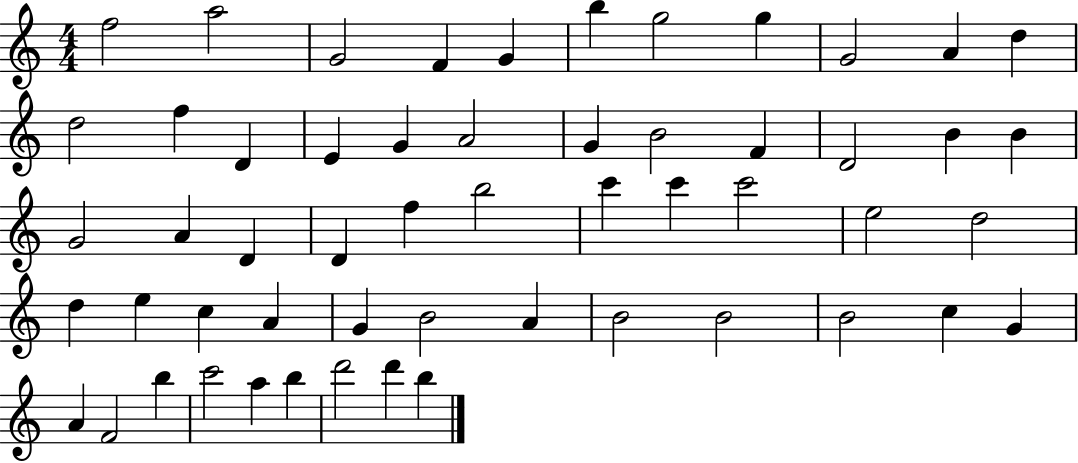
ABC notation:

X:1
T:
M:4/4
L:1/8
K:C
f4 a4 | G4 F2 G2 | b2 g4 g2 | G4 A2 d2 |
d4 f2 D2 | E2 G2 A4 | G2 B4 F2 | D4 B2 B2 |
G4 A2 D2 | D2 f2 b4 | c'2 c'2 c'4 | e4 d4 |
d2 e2 c2 A2 | G2 B4 A2 | B4 B4 | B4 c2 G2 |
A2 F4 b2 | c'4 a2 b2 | d'4 d'2 b2 |]